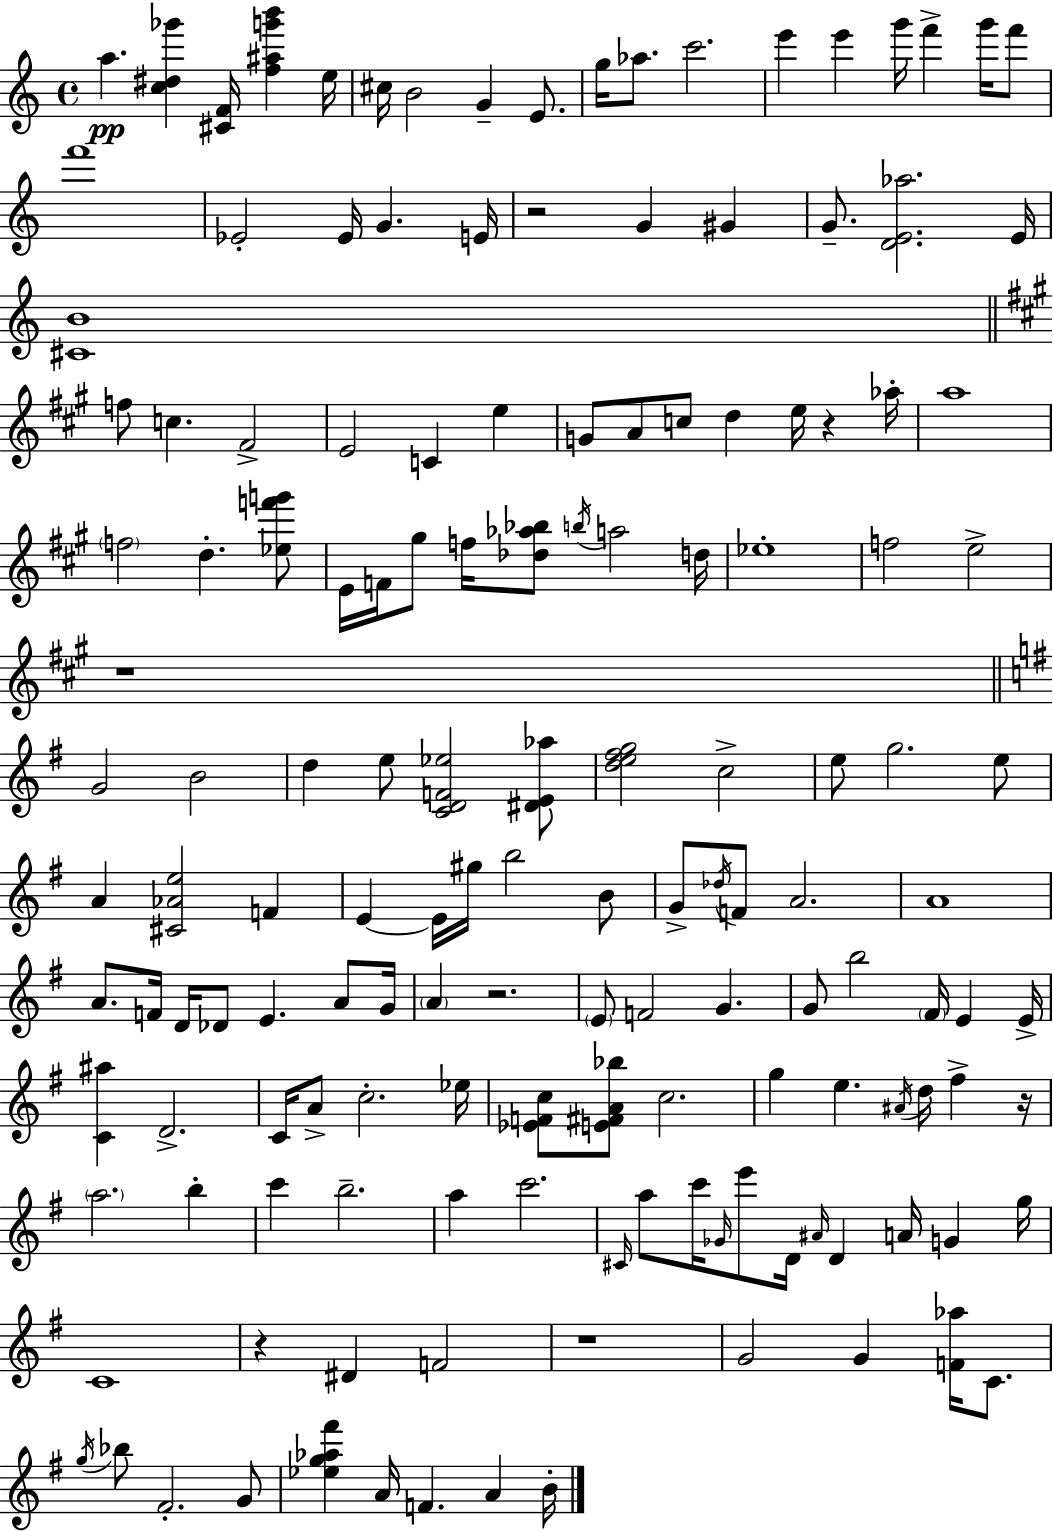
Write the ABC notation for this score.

X:1
T:
M:C
L:1/8
K:Am
!pp!a3 [c^d_g']2 [^CF]/2 [f^a=g'b']2 e/2 | ^c/2 B4 !tenuto!G2 E3/2 | g/2 _a3/2 c'6 | e'2 e'2 g'/2 !accent!f'2 g'/2 f' |
f'8 | ._E4 _E/2 G3 =E/2 | z4 G2 ^G2 | !tenuto!G3/2 [DE_a]6 E/2 |
[^CB]8 ||
K:A
=f =c3 !accent!^F4 | E4 =C2 e2 | =G A =c d2 e/2 z2 ._a/2 | a8 |
=f4 .d3 [_e=f'=g'] | E/2 =F/2 g =f/2 [_d_a_b] {/=b/2} =a4 =d/2 | ._e8 | =f4 !accent!e4 |
z8 ||
K:G
G4 B4 | d2 e [CD=F_e]4 [^D=E_a] | [defg]4 !accent!c4 | e g6 e |
A2 [^C_Ae]4 =F2 | E2- E/2 ^g/2 b4 B | !accent!G {/_d/2} =F A6 | A8 |
A3/2 =F/2 D/2 _D E3 A G/2 | A2 z6 | E =F4 G3 | G b4 F/2 E2 !accent!E/2 |
[C^a]2 !accent!D6 | C/2 !accent!A .c6 _e/2 | [_E=Fc] [=E^FA_b] c6 | g2 e3 {/^A/2} d/2 !accent!f2 z/2 |
a6 .b2 | c'2 !tenuto!b6 | a2 c'6 | {^C/2} a =c'/2 {_G/2} e' D/2 {^A/2} D2 =A/2 =G2 =g/2 |
C8 | z2 ^D2 =F4 | z8 | G4 G2 [=F_a]/2 C3/2 |
{/g/2} _b .F6 G | [_eg_af']2 =A/2 =F3 =A2 .B/2 |]